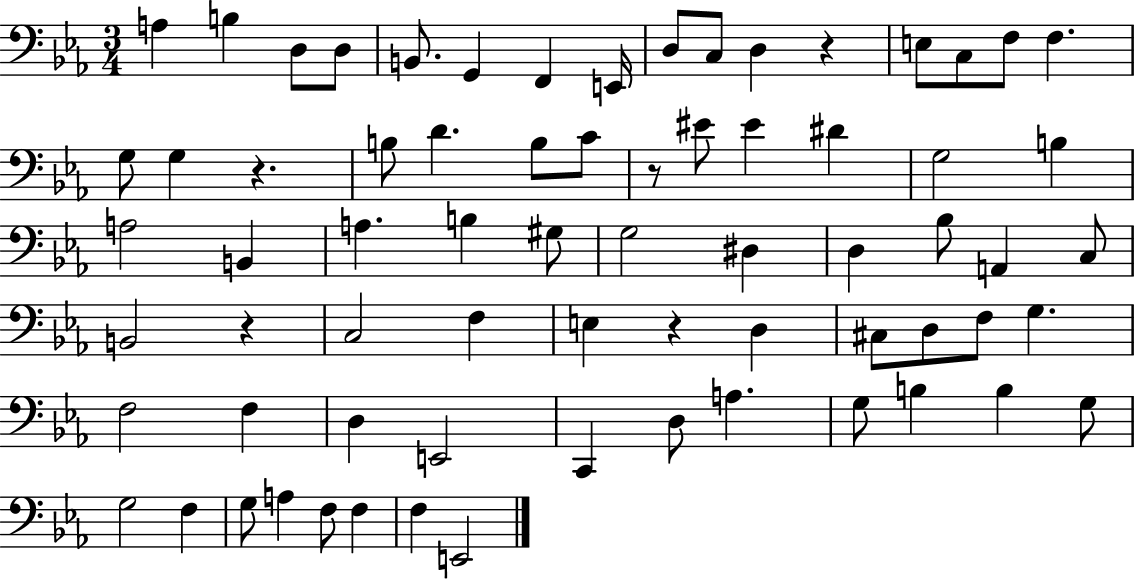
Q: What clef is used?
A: bass